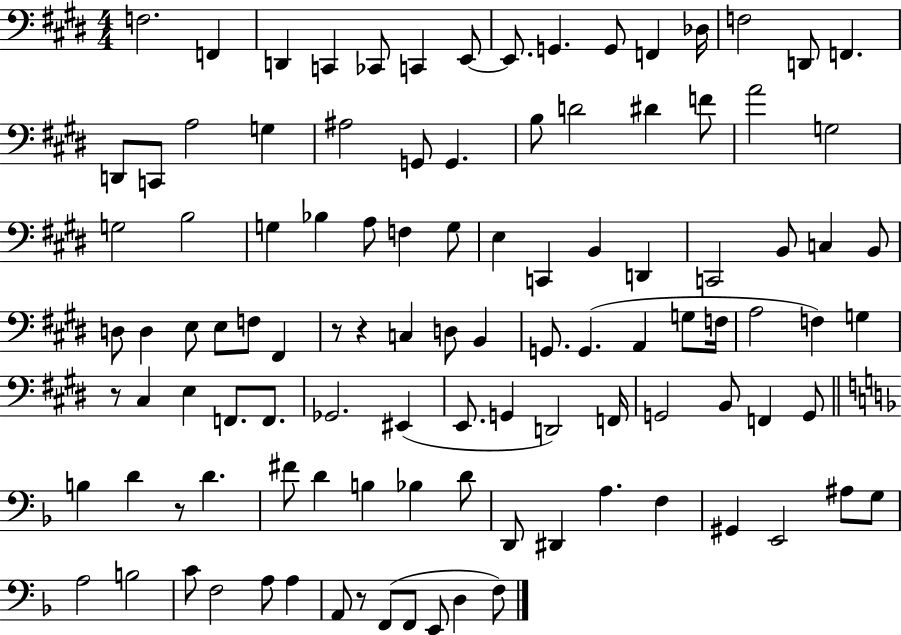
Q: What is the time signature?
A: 4/4